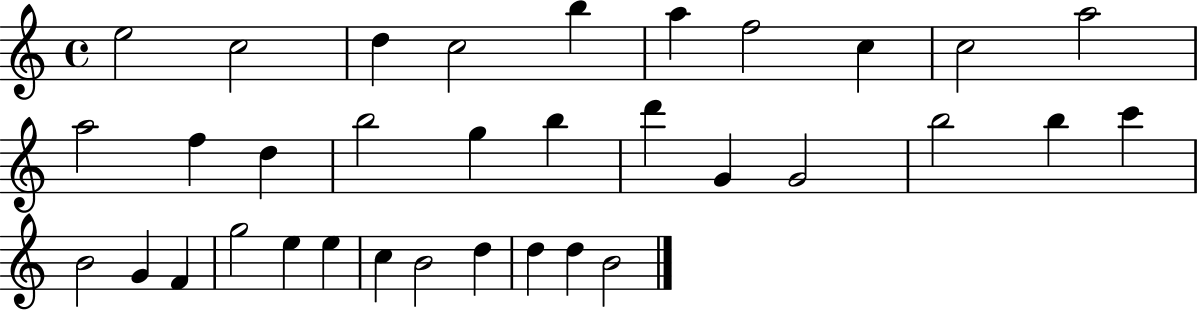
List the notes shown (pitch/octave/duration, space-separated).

E5/h C5/h D5/q C5/h B5/q A5/q F5/h C5/q C5/h A5/h A5/h F5/q D5/q B5/h G5/q B5/q D6/q G4/q G4/h B5/h B5/q C6/q B4/h G4/q F4/q G5/h E5/q E5/q C5/q B4/h D5/q D5/q D5/q B4/h